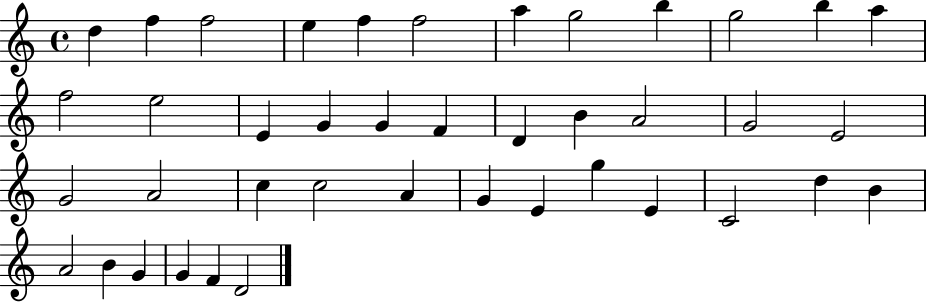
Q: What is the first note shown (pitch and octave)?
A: D5